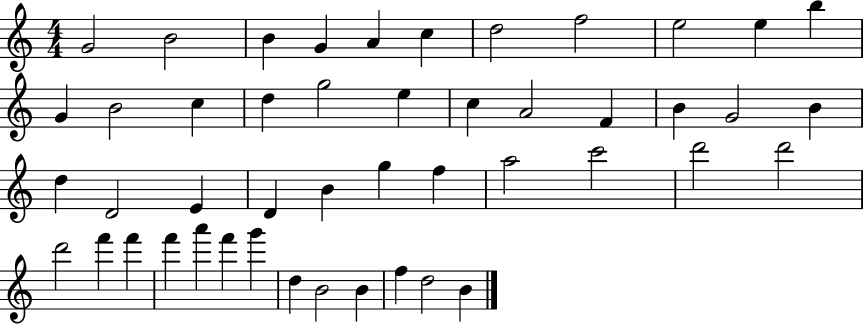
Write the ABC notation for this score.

X:1
T:
M:4/4
L:1/8
K:C
G4 B4 | B2 G2 A2 c2 | d4 f4 | e4 e2 b2 |
G2 B4 c2 | d2 g4 e2 | c2 A4 F2 | B2 G4 B2 |
d2 D4 E2 | D2 B2 g2 f2 | a4 c'4 | d'4 d'4 |
d'4 f'2 f'2 | f'2 a'2 f'2 g'2 | d2 B4 B2 | f2 d4 B2 |]